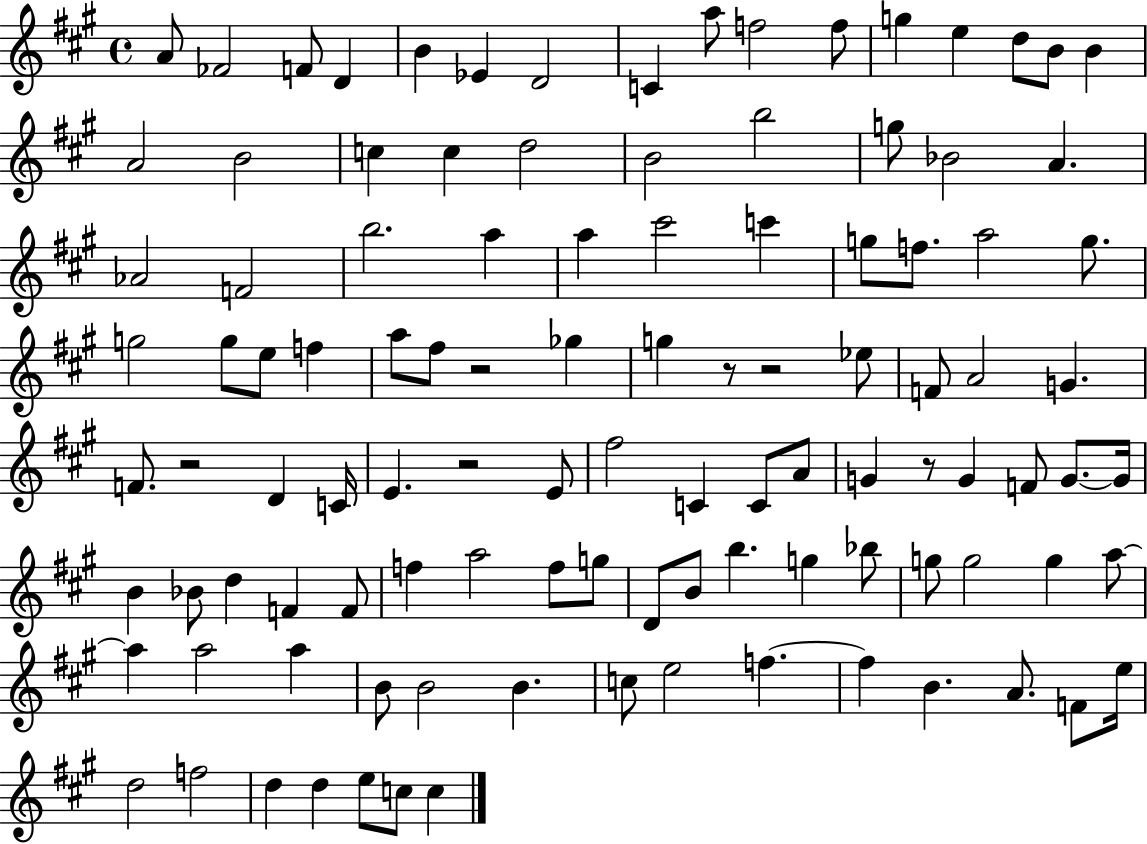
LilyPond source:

{
  \clef treble
  \time 4/4
  \defaultTimeSignature
  \key a \major
  a'8 fes'2 f'8 d'4 | b'4 ees'4 d'2 | c'4 a''8 f''2 f''8 | g''4 e''4 d''8 b'8 b'4 | \break a'2 b'2 | c''4 c''4 d''2 | b'2 b''2 | g''8 bes'2 a'4. | \break aes'2 f'2 | b''2. a''4 | a''4 cis'''2 c'''4 | g''8 f''8. a''2 g''8. | \break g''2 g''8 e''8 f''4 | a''8 fis''8 r2 ges''4 | g''4 r8 r2 ees''8 | f'8 a'2 g'4. | \break f'8. r2 d'4 c'16 | e'4. r2 e'8 | fis''2 c'4 c'8 a'8 | g'4 r8 g'4 f'8 g'8.~ g'16 | \break b'4 bes'8 d''4 f'4 f'8 | f''4 a''2 f''8 g''8 | d'8 b'8 b''4. g''4 bes''8 | g''8 g''2 g''4 a''8~ | \break a''4 a''2 a''4 | b'8 b'2 b'4. | c''8 e''2 f''4.~ | f''4 b'4. a'8. f'8 e''16 | \break d''2 f''2 | d''4 d''4 e''8 c''8 c''4 | \bar "|."
}